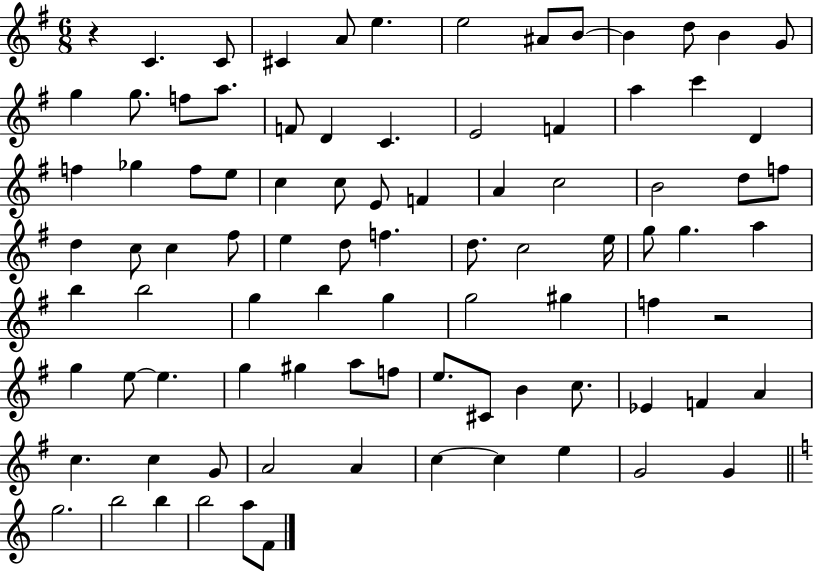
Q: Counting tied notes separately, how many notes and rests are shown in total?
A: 90